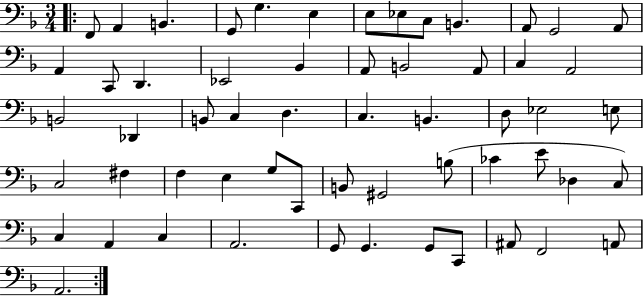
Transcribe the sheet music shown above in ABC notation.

X:1
T:
M:3/4
L:1/8
K:F clef=bass
|: F,, A,,2 =B,,3 | G,, G,3 E,2 | E, _E, C, =B,,3 | A,, G,,4 A,, |
A,,2 C,, D,,3 | _E,,4 B,,2 | A,, =B,,4 A,, | C,2 A,,4 |
=B,,4 _D,,2 | =B,, C,2 D,3 | C,3 =B,,3 | D, _E,4 =E, |
C,4 ^F,2 | F,2 E,2 G, C,, | =B,, ^G,,4 (=B, | _C2 E _D,2 =C,) |
C,2 A,,2 C,2 | A,,6 | G,, G,,3 G,, C,, | ^A,, F,,4 =A,, |
A,,6 :|